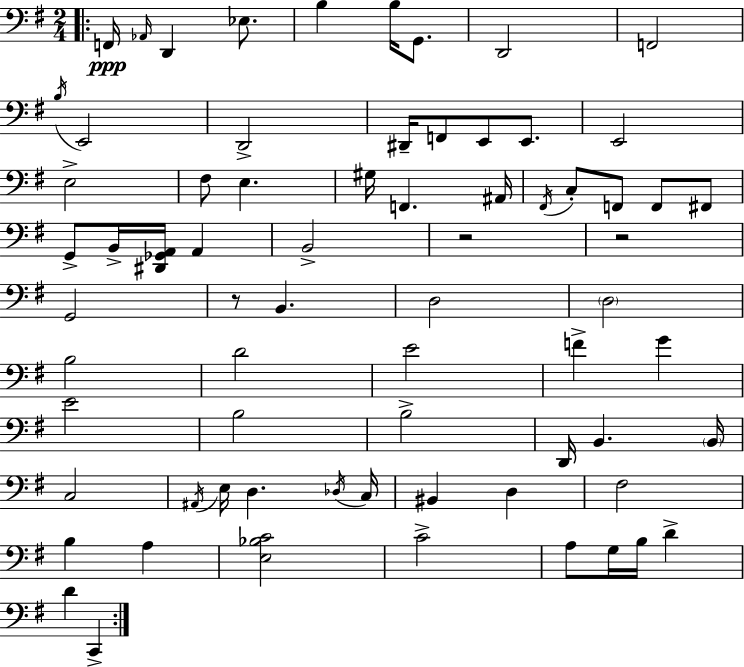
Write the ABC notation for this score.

X:1
T:
M:2/4
L:1/8
K:Em clef=bass
|: !ppp!=F,,/2 {_A,,/2} D,,2 _E,3/2 | B,2 B,/2 G,,3/2 | D,,4 | =F,,4 |
{/B,/2} E,,4 | !accent!D,,4 | !tenuto!^D,,/2 =F,, E,, E,,3/2 | E,,4 |
!accent!E,4 | F, E,3 | ^G,/2 =F,,3 ^A,,/2 | {/F,,/2} .C, =F,, =F,, ^F,, |
!accent!G,, !accent!B,,/2 [^D,,_G,,A,,]/2 A,,2 | !accent!B,,4 | z4 | z4 |
G,,4 | z B,,3 | D,4 | D,4 |
B,4 | D4 | E4 | !accent!=F2 G2 |
E4 | B,4 | !accent!B,4 | D,,/2 B,,3 B,,/2 |
C,4 | {/^A,,/2} E,/2 D,3 {/_D,/2} C,/2 | ^B,,2 D,2 | F,4 |
B,2 A,2 | [E,_B,C]4 | !accent!C4 | A, G,/2 B,/2 !accent!D2 |
D2 !accent!C,,2 :|